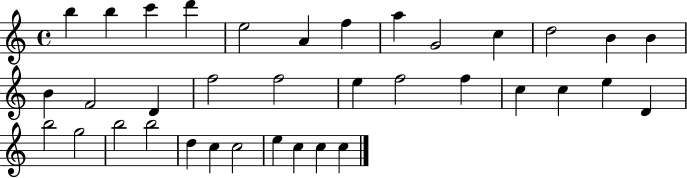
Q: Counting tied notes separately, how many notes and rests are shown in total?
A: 36